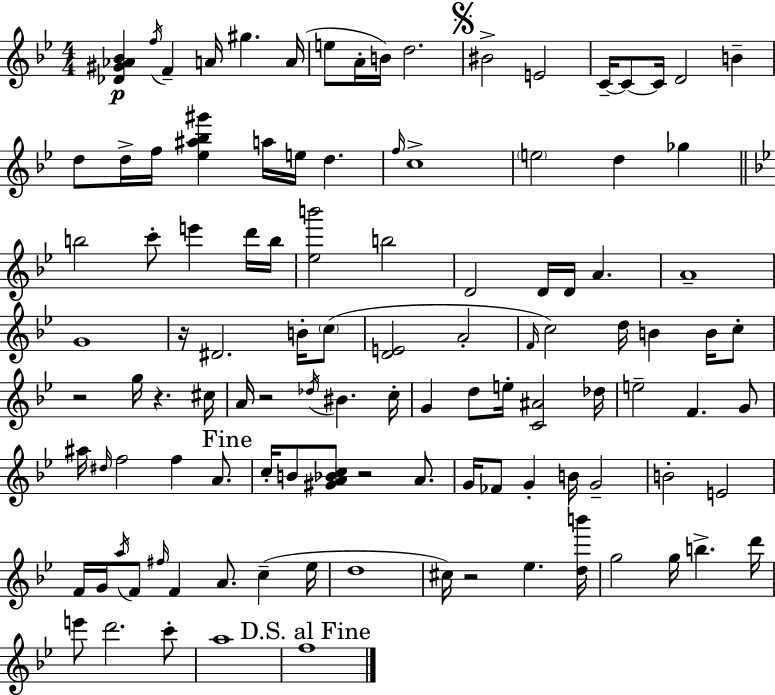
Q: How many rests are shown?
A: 6